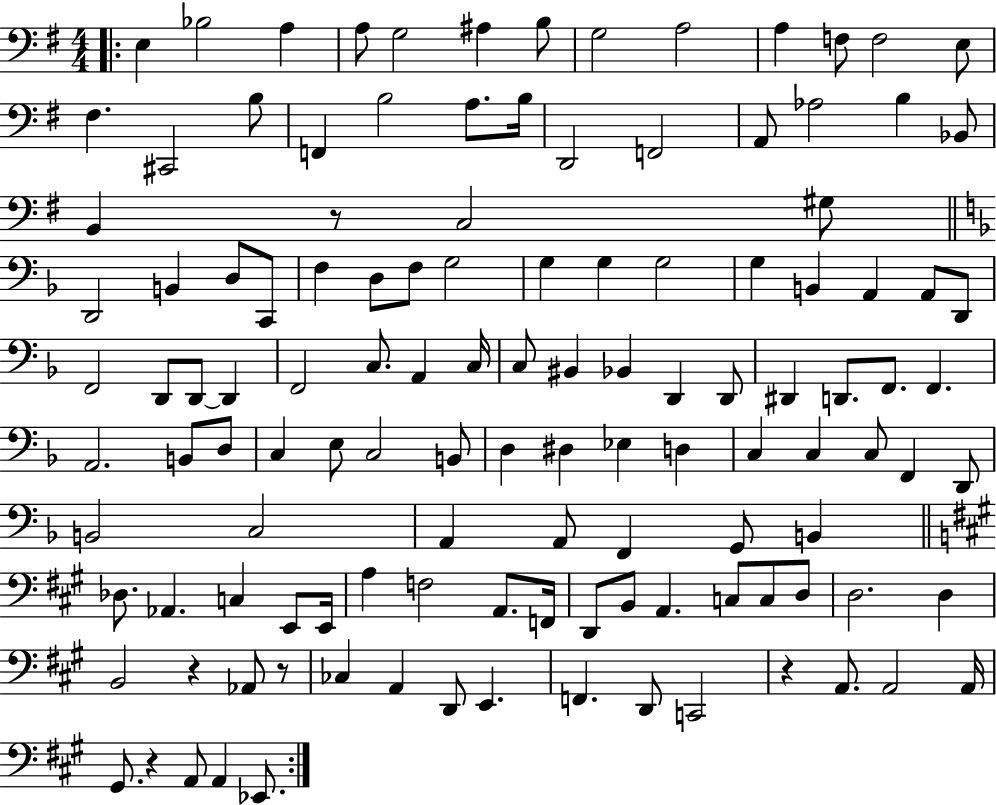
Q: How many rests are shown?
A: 5